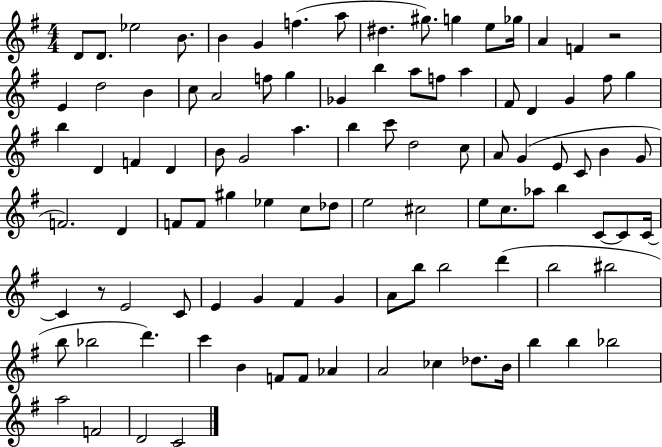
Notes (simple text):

D4/e D4/e. Eb5/h B4/e. B4/q G4/q F5/q. A5/e D#5/q. G#5/e. G5/q E5/e Gb5/s A4/q F4/q R/h E4/q D5/h B4/q C5/e A4/h F5/e G5/q Gb4/q B5/q A5/e F5/e A5/q F#4/e D4/q G4/q F#5/e G5/q B5/q D4/q F4/q D4/q B4/e G4/h A5/q. B5/q C6/e D5/h C5/e A4/e G4/q E4/e C4/e B4/q G4/e F4/h. D4/q F4/e F4/e G#5/q Eb5/q C5/e Db5/e E5/h C#5/h E5/e C5/e. Ab5/e B5/q C4/e C4/e C4/s C4/q R/e E4/h C4/e E4/q G4/q F#4/q G4/q A4/e B5/e B5/h D6/q B5/h B#5/h B5/e Bb5/h D6/q. C6/q B4/q F4/e F4/e Ab4/q A4/h Cb5/q Db5/e. B4/s B5/q B5/q Bb5/h A5/h F4/h D4/h C4/h